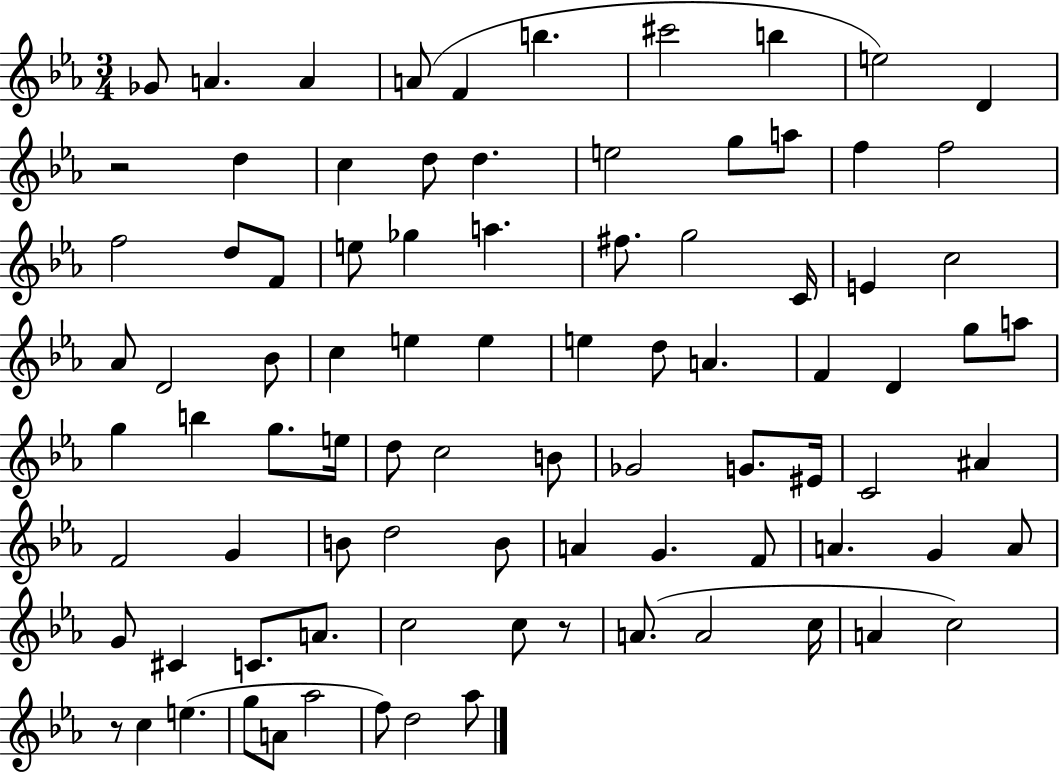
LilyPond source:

{
  \clef treble
  \numericTimeSignature
  \time 3/4
  \key ees \major
  ges'8 a'4. a'4 | a'8( f'4 b''4. | cis'''2 b''4 | e''2) d'4 | \break r2 d''4 | c''4 d''8 d''4. | e''2 g''8 a''8 | f''4 f''2 | \break f''2 d''8 f'8 | e''8 ges''4 a''4. | fis''8. g''2 c'16 | e'4 c''2 | \break aes'8 d'2 bes'8 | c''4 e''4 e''4 | e''4 d''8 a'4. | f'4 d'4 g''8 a''8 | \break g''4 b''4 g''8. e''16 | d''8 c''2 b'8 | ges'2 g'8. eis'16 | c'2 ais'4 | \break f'2 g'4 | b'8 d''2 b'8 | a'4 g'4. f'8 | a'4. g'4 a'8 | \break g'8 cis'4 c'8. a'8. | c''2 c''8 r8 | a'8.( a'2 c''16 | a'4 c''2) | \break r8 c''4 e''4.( | g''8 a'8 aes''2 | f''8) d''2 aes''8 | \bar "|."
}